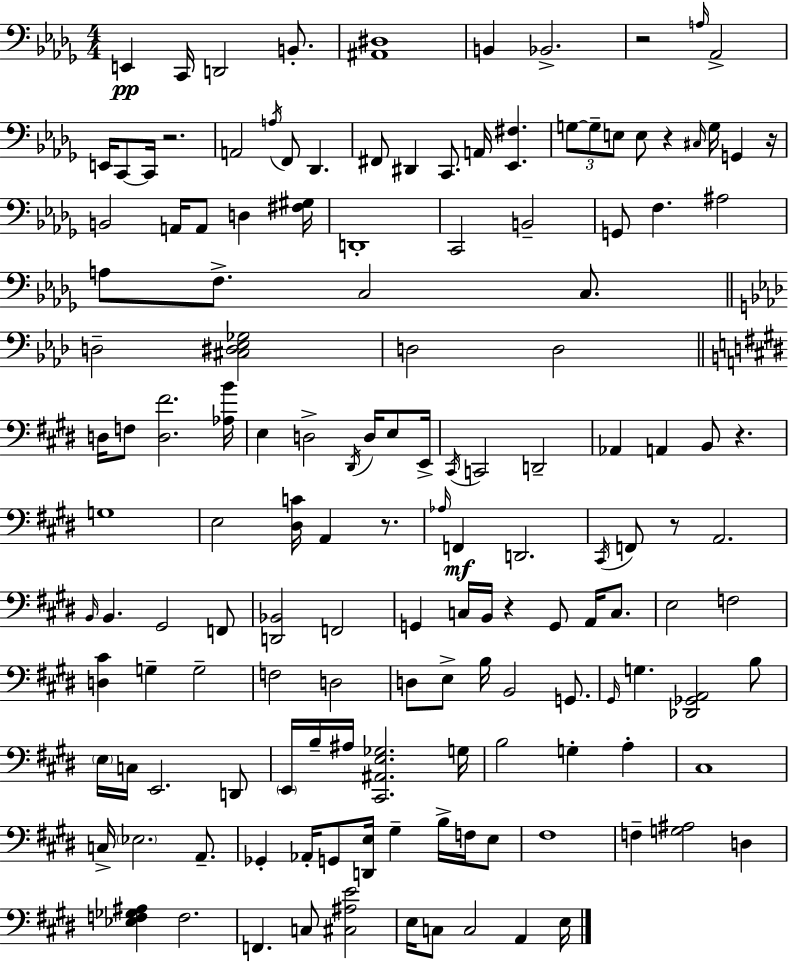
X:1
T:
M:4/4
L:1/8
K:Bbm clef=bass
!pp!=E,,2 C,,/2 =D,,4 .=B,,3/2 | [^A,,^D,]8 | =B,,2 !accent!_B,,6 | z4 {=A,/2} !accent!_A,,4 |
=E,,/2 C,,- C,,/2 z6 | =A,,4 {/=A,/2} F,, D,,3 | ^F,, ^D,,2 C,,3/2 =A,,/2 [E,,^F,]3 | (3=G,- !tenuto!=G, =E, =E, z2 {^C,/2} =G,/2 =G,,2 z/2 |
=B,,4 =A,,/2 =A,, =D,2 [^F,^G,]/2 | .=D,,8 | C,,4 !tenuto!=B,,4 | =G,, F,3 ^A,4 |
=A, !accent!F,3/2 C,4 C,3/2 ||
K:Fm clef=bass
!tenuto!=D,4 [^C,^D,E,_G,]4 | =D,4 =D,4 ||
K:E clef=bass
=D,/2 =F, [=D,^F]6 [_A,B]/2 | E,2 !accent!=D,4 {/^D,,/2} =D,/2 E, !accent!E,,/2 | {/C,,/2} =C,,4 !tenuto!=D,,4 | _A,,2 =A,,2 B,, z3 |
=G,8 | E,4 [D,=C]/2 A,,2 z3/2 | {_A,/2} !mf!=F,,2 =D,,6 | {/C,,/2} =F,, z A,,6 |
{B,,/2} B,,3 G,,4 =F,, | [=D,,_B,,]4 =F,,4 | =G,,2 =C,/2 B,,/2 z2 =G,, A,,/2 =C,3/2 | E,4 =F,4 |
[=D,C]2 !tenuto!=G,2 !tenuto!=G,4 | =F,4 =D,4 | =D, !accent!E, B,/2 B,,4 =G,,3/2 | {G,,/2} =G,3 [_D,,_G,,A,,]4 B, |
E,/2 =C,/2 E,,6 =D,, | E,,/2 !tenuto!B,/2 ^A,/2 [C,,^A,,E,_G,]6 =G,/2 | B,4 .=G,2 .A,2 | C,8 |
!accent!=C,/2 _E,6 !tenuto!A,,3/2 | ._G,,2 ._A,,/2 =G,, [=D,,E,]/2 !tenuto!^G,2 !accent!B,/2 =F,/2 E, | F,8 | !tenuto!=F,2 [=G,^A,]4 =D,2 |
[_E,=F,_G,^A,]2 =F,6 | =F,,3 =C, [^C,^A,E]4 | E,/2 =C, =C,4 A,,2 E,/2 |]